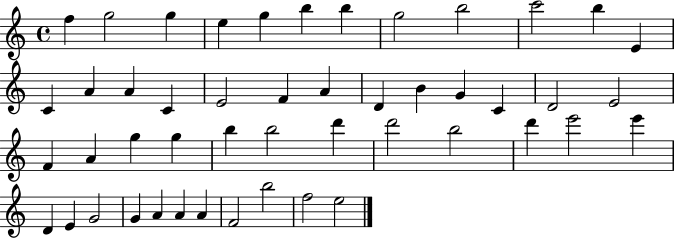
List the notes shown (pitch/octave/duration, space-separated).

F5/q G5/h G5/q E5/q G5/q B5/q B5/q G5/h B5/h C6/h B5/q E4/q C4/q A4/q A4/q C4/q E4/h F4/q A4/q D4/q B4/q G4/q C4/q D4/h E4/h F4/q A4/q G5/q G5/q B5/q B5/h D6/q D6/h B5/h D6/q E6/h E6/q D4/q E4/q G4/h G4/q A4/q A4/q A4/q F4/h B5/h F5/h E5/h